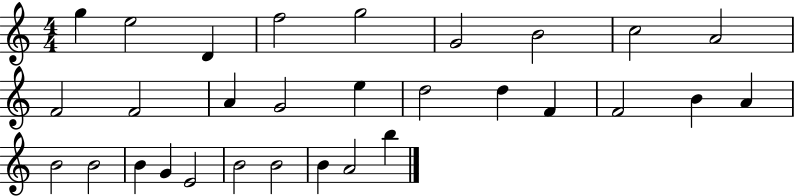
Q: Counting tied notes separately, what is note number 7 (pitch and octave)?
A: B4